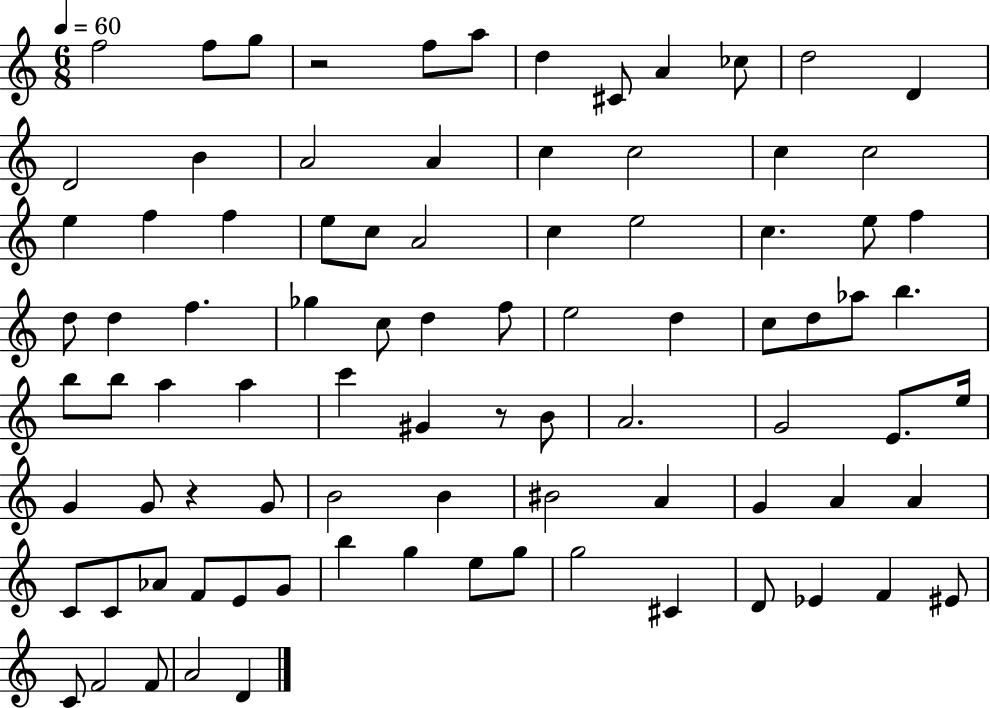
{
  \clef treble
  \numericTimeSignature
  \time 6/8
  \key c \major
  \tempo 4 = 60
  f''2 f''8 g''8 | r2 f''8 a''8 | d''4 cis'8 a'4 ces''8 | d''2 d'4 | \break d'2 b'4 | a'2 a'4 | c''4 c''2 | c''4 c''2 | \break e''4 f''4 f''4 | e''8 c''8 a'2 | c''4 e''2 | c''4. e''8 f''4 | \break d''8 d''4 f''4. | ges''4 c''8 d''4 f''8 | e''2 d''4 | c''8 d''8 aes''8 b''4. | \break b''8 b''8 a''4 a''4 | c'''4 gis'4 r8 b'8 | a'2. | g'2 e'8. e''16 | \break g'4 g'8 r4 g'8 | b'2 b'4 | bis'2 a'4 | g'4 a'4 a'4 | \break c'8 c'8 aes'8 f'8 e'8 g'8 | b''4 g''4 e''8 g''8 | g''2 cis'4 | d'8 ees'4 f'4 eis'8 | \break c'8 f'2 f'8 | a'2 d'4 | \bar "|."
}